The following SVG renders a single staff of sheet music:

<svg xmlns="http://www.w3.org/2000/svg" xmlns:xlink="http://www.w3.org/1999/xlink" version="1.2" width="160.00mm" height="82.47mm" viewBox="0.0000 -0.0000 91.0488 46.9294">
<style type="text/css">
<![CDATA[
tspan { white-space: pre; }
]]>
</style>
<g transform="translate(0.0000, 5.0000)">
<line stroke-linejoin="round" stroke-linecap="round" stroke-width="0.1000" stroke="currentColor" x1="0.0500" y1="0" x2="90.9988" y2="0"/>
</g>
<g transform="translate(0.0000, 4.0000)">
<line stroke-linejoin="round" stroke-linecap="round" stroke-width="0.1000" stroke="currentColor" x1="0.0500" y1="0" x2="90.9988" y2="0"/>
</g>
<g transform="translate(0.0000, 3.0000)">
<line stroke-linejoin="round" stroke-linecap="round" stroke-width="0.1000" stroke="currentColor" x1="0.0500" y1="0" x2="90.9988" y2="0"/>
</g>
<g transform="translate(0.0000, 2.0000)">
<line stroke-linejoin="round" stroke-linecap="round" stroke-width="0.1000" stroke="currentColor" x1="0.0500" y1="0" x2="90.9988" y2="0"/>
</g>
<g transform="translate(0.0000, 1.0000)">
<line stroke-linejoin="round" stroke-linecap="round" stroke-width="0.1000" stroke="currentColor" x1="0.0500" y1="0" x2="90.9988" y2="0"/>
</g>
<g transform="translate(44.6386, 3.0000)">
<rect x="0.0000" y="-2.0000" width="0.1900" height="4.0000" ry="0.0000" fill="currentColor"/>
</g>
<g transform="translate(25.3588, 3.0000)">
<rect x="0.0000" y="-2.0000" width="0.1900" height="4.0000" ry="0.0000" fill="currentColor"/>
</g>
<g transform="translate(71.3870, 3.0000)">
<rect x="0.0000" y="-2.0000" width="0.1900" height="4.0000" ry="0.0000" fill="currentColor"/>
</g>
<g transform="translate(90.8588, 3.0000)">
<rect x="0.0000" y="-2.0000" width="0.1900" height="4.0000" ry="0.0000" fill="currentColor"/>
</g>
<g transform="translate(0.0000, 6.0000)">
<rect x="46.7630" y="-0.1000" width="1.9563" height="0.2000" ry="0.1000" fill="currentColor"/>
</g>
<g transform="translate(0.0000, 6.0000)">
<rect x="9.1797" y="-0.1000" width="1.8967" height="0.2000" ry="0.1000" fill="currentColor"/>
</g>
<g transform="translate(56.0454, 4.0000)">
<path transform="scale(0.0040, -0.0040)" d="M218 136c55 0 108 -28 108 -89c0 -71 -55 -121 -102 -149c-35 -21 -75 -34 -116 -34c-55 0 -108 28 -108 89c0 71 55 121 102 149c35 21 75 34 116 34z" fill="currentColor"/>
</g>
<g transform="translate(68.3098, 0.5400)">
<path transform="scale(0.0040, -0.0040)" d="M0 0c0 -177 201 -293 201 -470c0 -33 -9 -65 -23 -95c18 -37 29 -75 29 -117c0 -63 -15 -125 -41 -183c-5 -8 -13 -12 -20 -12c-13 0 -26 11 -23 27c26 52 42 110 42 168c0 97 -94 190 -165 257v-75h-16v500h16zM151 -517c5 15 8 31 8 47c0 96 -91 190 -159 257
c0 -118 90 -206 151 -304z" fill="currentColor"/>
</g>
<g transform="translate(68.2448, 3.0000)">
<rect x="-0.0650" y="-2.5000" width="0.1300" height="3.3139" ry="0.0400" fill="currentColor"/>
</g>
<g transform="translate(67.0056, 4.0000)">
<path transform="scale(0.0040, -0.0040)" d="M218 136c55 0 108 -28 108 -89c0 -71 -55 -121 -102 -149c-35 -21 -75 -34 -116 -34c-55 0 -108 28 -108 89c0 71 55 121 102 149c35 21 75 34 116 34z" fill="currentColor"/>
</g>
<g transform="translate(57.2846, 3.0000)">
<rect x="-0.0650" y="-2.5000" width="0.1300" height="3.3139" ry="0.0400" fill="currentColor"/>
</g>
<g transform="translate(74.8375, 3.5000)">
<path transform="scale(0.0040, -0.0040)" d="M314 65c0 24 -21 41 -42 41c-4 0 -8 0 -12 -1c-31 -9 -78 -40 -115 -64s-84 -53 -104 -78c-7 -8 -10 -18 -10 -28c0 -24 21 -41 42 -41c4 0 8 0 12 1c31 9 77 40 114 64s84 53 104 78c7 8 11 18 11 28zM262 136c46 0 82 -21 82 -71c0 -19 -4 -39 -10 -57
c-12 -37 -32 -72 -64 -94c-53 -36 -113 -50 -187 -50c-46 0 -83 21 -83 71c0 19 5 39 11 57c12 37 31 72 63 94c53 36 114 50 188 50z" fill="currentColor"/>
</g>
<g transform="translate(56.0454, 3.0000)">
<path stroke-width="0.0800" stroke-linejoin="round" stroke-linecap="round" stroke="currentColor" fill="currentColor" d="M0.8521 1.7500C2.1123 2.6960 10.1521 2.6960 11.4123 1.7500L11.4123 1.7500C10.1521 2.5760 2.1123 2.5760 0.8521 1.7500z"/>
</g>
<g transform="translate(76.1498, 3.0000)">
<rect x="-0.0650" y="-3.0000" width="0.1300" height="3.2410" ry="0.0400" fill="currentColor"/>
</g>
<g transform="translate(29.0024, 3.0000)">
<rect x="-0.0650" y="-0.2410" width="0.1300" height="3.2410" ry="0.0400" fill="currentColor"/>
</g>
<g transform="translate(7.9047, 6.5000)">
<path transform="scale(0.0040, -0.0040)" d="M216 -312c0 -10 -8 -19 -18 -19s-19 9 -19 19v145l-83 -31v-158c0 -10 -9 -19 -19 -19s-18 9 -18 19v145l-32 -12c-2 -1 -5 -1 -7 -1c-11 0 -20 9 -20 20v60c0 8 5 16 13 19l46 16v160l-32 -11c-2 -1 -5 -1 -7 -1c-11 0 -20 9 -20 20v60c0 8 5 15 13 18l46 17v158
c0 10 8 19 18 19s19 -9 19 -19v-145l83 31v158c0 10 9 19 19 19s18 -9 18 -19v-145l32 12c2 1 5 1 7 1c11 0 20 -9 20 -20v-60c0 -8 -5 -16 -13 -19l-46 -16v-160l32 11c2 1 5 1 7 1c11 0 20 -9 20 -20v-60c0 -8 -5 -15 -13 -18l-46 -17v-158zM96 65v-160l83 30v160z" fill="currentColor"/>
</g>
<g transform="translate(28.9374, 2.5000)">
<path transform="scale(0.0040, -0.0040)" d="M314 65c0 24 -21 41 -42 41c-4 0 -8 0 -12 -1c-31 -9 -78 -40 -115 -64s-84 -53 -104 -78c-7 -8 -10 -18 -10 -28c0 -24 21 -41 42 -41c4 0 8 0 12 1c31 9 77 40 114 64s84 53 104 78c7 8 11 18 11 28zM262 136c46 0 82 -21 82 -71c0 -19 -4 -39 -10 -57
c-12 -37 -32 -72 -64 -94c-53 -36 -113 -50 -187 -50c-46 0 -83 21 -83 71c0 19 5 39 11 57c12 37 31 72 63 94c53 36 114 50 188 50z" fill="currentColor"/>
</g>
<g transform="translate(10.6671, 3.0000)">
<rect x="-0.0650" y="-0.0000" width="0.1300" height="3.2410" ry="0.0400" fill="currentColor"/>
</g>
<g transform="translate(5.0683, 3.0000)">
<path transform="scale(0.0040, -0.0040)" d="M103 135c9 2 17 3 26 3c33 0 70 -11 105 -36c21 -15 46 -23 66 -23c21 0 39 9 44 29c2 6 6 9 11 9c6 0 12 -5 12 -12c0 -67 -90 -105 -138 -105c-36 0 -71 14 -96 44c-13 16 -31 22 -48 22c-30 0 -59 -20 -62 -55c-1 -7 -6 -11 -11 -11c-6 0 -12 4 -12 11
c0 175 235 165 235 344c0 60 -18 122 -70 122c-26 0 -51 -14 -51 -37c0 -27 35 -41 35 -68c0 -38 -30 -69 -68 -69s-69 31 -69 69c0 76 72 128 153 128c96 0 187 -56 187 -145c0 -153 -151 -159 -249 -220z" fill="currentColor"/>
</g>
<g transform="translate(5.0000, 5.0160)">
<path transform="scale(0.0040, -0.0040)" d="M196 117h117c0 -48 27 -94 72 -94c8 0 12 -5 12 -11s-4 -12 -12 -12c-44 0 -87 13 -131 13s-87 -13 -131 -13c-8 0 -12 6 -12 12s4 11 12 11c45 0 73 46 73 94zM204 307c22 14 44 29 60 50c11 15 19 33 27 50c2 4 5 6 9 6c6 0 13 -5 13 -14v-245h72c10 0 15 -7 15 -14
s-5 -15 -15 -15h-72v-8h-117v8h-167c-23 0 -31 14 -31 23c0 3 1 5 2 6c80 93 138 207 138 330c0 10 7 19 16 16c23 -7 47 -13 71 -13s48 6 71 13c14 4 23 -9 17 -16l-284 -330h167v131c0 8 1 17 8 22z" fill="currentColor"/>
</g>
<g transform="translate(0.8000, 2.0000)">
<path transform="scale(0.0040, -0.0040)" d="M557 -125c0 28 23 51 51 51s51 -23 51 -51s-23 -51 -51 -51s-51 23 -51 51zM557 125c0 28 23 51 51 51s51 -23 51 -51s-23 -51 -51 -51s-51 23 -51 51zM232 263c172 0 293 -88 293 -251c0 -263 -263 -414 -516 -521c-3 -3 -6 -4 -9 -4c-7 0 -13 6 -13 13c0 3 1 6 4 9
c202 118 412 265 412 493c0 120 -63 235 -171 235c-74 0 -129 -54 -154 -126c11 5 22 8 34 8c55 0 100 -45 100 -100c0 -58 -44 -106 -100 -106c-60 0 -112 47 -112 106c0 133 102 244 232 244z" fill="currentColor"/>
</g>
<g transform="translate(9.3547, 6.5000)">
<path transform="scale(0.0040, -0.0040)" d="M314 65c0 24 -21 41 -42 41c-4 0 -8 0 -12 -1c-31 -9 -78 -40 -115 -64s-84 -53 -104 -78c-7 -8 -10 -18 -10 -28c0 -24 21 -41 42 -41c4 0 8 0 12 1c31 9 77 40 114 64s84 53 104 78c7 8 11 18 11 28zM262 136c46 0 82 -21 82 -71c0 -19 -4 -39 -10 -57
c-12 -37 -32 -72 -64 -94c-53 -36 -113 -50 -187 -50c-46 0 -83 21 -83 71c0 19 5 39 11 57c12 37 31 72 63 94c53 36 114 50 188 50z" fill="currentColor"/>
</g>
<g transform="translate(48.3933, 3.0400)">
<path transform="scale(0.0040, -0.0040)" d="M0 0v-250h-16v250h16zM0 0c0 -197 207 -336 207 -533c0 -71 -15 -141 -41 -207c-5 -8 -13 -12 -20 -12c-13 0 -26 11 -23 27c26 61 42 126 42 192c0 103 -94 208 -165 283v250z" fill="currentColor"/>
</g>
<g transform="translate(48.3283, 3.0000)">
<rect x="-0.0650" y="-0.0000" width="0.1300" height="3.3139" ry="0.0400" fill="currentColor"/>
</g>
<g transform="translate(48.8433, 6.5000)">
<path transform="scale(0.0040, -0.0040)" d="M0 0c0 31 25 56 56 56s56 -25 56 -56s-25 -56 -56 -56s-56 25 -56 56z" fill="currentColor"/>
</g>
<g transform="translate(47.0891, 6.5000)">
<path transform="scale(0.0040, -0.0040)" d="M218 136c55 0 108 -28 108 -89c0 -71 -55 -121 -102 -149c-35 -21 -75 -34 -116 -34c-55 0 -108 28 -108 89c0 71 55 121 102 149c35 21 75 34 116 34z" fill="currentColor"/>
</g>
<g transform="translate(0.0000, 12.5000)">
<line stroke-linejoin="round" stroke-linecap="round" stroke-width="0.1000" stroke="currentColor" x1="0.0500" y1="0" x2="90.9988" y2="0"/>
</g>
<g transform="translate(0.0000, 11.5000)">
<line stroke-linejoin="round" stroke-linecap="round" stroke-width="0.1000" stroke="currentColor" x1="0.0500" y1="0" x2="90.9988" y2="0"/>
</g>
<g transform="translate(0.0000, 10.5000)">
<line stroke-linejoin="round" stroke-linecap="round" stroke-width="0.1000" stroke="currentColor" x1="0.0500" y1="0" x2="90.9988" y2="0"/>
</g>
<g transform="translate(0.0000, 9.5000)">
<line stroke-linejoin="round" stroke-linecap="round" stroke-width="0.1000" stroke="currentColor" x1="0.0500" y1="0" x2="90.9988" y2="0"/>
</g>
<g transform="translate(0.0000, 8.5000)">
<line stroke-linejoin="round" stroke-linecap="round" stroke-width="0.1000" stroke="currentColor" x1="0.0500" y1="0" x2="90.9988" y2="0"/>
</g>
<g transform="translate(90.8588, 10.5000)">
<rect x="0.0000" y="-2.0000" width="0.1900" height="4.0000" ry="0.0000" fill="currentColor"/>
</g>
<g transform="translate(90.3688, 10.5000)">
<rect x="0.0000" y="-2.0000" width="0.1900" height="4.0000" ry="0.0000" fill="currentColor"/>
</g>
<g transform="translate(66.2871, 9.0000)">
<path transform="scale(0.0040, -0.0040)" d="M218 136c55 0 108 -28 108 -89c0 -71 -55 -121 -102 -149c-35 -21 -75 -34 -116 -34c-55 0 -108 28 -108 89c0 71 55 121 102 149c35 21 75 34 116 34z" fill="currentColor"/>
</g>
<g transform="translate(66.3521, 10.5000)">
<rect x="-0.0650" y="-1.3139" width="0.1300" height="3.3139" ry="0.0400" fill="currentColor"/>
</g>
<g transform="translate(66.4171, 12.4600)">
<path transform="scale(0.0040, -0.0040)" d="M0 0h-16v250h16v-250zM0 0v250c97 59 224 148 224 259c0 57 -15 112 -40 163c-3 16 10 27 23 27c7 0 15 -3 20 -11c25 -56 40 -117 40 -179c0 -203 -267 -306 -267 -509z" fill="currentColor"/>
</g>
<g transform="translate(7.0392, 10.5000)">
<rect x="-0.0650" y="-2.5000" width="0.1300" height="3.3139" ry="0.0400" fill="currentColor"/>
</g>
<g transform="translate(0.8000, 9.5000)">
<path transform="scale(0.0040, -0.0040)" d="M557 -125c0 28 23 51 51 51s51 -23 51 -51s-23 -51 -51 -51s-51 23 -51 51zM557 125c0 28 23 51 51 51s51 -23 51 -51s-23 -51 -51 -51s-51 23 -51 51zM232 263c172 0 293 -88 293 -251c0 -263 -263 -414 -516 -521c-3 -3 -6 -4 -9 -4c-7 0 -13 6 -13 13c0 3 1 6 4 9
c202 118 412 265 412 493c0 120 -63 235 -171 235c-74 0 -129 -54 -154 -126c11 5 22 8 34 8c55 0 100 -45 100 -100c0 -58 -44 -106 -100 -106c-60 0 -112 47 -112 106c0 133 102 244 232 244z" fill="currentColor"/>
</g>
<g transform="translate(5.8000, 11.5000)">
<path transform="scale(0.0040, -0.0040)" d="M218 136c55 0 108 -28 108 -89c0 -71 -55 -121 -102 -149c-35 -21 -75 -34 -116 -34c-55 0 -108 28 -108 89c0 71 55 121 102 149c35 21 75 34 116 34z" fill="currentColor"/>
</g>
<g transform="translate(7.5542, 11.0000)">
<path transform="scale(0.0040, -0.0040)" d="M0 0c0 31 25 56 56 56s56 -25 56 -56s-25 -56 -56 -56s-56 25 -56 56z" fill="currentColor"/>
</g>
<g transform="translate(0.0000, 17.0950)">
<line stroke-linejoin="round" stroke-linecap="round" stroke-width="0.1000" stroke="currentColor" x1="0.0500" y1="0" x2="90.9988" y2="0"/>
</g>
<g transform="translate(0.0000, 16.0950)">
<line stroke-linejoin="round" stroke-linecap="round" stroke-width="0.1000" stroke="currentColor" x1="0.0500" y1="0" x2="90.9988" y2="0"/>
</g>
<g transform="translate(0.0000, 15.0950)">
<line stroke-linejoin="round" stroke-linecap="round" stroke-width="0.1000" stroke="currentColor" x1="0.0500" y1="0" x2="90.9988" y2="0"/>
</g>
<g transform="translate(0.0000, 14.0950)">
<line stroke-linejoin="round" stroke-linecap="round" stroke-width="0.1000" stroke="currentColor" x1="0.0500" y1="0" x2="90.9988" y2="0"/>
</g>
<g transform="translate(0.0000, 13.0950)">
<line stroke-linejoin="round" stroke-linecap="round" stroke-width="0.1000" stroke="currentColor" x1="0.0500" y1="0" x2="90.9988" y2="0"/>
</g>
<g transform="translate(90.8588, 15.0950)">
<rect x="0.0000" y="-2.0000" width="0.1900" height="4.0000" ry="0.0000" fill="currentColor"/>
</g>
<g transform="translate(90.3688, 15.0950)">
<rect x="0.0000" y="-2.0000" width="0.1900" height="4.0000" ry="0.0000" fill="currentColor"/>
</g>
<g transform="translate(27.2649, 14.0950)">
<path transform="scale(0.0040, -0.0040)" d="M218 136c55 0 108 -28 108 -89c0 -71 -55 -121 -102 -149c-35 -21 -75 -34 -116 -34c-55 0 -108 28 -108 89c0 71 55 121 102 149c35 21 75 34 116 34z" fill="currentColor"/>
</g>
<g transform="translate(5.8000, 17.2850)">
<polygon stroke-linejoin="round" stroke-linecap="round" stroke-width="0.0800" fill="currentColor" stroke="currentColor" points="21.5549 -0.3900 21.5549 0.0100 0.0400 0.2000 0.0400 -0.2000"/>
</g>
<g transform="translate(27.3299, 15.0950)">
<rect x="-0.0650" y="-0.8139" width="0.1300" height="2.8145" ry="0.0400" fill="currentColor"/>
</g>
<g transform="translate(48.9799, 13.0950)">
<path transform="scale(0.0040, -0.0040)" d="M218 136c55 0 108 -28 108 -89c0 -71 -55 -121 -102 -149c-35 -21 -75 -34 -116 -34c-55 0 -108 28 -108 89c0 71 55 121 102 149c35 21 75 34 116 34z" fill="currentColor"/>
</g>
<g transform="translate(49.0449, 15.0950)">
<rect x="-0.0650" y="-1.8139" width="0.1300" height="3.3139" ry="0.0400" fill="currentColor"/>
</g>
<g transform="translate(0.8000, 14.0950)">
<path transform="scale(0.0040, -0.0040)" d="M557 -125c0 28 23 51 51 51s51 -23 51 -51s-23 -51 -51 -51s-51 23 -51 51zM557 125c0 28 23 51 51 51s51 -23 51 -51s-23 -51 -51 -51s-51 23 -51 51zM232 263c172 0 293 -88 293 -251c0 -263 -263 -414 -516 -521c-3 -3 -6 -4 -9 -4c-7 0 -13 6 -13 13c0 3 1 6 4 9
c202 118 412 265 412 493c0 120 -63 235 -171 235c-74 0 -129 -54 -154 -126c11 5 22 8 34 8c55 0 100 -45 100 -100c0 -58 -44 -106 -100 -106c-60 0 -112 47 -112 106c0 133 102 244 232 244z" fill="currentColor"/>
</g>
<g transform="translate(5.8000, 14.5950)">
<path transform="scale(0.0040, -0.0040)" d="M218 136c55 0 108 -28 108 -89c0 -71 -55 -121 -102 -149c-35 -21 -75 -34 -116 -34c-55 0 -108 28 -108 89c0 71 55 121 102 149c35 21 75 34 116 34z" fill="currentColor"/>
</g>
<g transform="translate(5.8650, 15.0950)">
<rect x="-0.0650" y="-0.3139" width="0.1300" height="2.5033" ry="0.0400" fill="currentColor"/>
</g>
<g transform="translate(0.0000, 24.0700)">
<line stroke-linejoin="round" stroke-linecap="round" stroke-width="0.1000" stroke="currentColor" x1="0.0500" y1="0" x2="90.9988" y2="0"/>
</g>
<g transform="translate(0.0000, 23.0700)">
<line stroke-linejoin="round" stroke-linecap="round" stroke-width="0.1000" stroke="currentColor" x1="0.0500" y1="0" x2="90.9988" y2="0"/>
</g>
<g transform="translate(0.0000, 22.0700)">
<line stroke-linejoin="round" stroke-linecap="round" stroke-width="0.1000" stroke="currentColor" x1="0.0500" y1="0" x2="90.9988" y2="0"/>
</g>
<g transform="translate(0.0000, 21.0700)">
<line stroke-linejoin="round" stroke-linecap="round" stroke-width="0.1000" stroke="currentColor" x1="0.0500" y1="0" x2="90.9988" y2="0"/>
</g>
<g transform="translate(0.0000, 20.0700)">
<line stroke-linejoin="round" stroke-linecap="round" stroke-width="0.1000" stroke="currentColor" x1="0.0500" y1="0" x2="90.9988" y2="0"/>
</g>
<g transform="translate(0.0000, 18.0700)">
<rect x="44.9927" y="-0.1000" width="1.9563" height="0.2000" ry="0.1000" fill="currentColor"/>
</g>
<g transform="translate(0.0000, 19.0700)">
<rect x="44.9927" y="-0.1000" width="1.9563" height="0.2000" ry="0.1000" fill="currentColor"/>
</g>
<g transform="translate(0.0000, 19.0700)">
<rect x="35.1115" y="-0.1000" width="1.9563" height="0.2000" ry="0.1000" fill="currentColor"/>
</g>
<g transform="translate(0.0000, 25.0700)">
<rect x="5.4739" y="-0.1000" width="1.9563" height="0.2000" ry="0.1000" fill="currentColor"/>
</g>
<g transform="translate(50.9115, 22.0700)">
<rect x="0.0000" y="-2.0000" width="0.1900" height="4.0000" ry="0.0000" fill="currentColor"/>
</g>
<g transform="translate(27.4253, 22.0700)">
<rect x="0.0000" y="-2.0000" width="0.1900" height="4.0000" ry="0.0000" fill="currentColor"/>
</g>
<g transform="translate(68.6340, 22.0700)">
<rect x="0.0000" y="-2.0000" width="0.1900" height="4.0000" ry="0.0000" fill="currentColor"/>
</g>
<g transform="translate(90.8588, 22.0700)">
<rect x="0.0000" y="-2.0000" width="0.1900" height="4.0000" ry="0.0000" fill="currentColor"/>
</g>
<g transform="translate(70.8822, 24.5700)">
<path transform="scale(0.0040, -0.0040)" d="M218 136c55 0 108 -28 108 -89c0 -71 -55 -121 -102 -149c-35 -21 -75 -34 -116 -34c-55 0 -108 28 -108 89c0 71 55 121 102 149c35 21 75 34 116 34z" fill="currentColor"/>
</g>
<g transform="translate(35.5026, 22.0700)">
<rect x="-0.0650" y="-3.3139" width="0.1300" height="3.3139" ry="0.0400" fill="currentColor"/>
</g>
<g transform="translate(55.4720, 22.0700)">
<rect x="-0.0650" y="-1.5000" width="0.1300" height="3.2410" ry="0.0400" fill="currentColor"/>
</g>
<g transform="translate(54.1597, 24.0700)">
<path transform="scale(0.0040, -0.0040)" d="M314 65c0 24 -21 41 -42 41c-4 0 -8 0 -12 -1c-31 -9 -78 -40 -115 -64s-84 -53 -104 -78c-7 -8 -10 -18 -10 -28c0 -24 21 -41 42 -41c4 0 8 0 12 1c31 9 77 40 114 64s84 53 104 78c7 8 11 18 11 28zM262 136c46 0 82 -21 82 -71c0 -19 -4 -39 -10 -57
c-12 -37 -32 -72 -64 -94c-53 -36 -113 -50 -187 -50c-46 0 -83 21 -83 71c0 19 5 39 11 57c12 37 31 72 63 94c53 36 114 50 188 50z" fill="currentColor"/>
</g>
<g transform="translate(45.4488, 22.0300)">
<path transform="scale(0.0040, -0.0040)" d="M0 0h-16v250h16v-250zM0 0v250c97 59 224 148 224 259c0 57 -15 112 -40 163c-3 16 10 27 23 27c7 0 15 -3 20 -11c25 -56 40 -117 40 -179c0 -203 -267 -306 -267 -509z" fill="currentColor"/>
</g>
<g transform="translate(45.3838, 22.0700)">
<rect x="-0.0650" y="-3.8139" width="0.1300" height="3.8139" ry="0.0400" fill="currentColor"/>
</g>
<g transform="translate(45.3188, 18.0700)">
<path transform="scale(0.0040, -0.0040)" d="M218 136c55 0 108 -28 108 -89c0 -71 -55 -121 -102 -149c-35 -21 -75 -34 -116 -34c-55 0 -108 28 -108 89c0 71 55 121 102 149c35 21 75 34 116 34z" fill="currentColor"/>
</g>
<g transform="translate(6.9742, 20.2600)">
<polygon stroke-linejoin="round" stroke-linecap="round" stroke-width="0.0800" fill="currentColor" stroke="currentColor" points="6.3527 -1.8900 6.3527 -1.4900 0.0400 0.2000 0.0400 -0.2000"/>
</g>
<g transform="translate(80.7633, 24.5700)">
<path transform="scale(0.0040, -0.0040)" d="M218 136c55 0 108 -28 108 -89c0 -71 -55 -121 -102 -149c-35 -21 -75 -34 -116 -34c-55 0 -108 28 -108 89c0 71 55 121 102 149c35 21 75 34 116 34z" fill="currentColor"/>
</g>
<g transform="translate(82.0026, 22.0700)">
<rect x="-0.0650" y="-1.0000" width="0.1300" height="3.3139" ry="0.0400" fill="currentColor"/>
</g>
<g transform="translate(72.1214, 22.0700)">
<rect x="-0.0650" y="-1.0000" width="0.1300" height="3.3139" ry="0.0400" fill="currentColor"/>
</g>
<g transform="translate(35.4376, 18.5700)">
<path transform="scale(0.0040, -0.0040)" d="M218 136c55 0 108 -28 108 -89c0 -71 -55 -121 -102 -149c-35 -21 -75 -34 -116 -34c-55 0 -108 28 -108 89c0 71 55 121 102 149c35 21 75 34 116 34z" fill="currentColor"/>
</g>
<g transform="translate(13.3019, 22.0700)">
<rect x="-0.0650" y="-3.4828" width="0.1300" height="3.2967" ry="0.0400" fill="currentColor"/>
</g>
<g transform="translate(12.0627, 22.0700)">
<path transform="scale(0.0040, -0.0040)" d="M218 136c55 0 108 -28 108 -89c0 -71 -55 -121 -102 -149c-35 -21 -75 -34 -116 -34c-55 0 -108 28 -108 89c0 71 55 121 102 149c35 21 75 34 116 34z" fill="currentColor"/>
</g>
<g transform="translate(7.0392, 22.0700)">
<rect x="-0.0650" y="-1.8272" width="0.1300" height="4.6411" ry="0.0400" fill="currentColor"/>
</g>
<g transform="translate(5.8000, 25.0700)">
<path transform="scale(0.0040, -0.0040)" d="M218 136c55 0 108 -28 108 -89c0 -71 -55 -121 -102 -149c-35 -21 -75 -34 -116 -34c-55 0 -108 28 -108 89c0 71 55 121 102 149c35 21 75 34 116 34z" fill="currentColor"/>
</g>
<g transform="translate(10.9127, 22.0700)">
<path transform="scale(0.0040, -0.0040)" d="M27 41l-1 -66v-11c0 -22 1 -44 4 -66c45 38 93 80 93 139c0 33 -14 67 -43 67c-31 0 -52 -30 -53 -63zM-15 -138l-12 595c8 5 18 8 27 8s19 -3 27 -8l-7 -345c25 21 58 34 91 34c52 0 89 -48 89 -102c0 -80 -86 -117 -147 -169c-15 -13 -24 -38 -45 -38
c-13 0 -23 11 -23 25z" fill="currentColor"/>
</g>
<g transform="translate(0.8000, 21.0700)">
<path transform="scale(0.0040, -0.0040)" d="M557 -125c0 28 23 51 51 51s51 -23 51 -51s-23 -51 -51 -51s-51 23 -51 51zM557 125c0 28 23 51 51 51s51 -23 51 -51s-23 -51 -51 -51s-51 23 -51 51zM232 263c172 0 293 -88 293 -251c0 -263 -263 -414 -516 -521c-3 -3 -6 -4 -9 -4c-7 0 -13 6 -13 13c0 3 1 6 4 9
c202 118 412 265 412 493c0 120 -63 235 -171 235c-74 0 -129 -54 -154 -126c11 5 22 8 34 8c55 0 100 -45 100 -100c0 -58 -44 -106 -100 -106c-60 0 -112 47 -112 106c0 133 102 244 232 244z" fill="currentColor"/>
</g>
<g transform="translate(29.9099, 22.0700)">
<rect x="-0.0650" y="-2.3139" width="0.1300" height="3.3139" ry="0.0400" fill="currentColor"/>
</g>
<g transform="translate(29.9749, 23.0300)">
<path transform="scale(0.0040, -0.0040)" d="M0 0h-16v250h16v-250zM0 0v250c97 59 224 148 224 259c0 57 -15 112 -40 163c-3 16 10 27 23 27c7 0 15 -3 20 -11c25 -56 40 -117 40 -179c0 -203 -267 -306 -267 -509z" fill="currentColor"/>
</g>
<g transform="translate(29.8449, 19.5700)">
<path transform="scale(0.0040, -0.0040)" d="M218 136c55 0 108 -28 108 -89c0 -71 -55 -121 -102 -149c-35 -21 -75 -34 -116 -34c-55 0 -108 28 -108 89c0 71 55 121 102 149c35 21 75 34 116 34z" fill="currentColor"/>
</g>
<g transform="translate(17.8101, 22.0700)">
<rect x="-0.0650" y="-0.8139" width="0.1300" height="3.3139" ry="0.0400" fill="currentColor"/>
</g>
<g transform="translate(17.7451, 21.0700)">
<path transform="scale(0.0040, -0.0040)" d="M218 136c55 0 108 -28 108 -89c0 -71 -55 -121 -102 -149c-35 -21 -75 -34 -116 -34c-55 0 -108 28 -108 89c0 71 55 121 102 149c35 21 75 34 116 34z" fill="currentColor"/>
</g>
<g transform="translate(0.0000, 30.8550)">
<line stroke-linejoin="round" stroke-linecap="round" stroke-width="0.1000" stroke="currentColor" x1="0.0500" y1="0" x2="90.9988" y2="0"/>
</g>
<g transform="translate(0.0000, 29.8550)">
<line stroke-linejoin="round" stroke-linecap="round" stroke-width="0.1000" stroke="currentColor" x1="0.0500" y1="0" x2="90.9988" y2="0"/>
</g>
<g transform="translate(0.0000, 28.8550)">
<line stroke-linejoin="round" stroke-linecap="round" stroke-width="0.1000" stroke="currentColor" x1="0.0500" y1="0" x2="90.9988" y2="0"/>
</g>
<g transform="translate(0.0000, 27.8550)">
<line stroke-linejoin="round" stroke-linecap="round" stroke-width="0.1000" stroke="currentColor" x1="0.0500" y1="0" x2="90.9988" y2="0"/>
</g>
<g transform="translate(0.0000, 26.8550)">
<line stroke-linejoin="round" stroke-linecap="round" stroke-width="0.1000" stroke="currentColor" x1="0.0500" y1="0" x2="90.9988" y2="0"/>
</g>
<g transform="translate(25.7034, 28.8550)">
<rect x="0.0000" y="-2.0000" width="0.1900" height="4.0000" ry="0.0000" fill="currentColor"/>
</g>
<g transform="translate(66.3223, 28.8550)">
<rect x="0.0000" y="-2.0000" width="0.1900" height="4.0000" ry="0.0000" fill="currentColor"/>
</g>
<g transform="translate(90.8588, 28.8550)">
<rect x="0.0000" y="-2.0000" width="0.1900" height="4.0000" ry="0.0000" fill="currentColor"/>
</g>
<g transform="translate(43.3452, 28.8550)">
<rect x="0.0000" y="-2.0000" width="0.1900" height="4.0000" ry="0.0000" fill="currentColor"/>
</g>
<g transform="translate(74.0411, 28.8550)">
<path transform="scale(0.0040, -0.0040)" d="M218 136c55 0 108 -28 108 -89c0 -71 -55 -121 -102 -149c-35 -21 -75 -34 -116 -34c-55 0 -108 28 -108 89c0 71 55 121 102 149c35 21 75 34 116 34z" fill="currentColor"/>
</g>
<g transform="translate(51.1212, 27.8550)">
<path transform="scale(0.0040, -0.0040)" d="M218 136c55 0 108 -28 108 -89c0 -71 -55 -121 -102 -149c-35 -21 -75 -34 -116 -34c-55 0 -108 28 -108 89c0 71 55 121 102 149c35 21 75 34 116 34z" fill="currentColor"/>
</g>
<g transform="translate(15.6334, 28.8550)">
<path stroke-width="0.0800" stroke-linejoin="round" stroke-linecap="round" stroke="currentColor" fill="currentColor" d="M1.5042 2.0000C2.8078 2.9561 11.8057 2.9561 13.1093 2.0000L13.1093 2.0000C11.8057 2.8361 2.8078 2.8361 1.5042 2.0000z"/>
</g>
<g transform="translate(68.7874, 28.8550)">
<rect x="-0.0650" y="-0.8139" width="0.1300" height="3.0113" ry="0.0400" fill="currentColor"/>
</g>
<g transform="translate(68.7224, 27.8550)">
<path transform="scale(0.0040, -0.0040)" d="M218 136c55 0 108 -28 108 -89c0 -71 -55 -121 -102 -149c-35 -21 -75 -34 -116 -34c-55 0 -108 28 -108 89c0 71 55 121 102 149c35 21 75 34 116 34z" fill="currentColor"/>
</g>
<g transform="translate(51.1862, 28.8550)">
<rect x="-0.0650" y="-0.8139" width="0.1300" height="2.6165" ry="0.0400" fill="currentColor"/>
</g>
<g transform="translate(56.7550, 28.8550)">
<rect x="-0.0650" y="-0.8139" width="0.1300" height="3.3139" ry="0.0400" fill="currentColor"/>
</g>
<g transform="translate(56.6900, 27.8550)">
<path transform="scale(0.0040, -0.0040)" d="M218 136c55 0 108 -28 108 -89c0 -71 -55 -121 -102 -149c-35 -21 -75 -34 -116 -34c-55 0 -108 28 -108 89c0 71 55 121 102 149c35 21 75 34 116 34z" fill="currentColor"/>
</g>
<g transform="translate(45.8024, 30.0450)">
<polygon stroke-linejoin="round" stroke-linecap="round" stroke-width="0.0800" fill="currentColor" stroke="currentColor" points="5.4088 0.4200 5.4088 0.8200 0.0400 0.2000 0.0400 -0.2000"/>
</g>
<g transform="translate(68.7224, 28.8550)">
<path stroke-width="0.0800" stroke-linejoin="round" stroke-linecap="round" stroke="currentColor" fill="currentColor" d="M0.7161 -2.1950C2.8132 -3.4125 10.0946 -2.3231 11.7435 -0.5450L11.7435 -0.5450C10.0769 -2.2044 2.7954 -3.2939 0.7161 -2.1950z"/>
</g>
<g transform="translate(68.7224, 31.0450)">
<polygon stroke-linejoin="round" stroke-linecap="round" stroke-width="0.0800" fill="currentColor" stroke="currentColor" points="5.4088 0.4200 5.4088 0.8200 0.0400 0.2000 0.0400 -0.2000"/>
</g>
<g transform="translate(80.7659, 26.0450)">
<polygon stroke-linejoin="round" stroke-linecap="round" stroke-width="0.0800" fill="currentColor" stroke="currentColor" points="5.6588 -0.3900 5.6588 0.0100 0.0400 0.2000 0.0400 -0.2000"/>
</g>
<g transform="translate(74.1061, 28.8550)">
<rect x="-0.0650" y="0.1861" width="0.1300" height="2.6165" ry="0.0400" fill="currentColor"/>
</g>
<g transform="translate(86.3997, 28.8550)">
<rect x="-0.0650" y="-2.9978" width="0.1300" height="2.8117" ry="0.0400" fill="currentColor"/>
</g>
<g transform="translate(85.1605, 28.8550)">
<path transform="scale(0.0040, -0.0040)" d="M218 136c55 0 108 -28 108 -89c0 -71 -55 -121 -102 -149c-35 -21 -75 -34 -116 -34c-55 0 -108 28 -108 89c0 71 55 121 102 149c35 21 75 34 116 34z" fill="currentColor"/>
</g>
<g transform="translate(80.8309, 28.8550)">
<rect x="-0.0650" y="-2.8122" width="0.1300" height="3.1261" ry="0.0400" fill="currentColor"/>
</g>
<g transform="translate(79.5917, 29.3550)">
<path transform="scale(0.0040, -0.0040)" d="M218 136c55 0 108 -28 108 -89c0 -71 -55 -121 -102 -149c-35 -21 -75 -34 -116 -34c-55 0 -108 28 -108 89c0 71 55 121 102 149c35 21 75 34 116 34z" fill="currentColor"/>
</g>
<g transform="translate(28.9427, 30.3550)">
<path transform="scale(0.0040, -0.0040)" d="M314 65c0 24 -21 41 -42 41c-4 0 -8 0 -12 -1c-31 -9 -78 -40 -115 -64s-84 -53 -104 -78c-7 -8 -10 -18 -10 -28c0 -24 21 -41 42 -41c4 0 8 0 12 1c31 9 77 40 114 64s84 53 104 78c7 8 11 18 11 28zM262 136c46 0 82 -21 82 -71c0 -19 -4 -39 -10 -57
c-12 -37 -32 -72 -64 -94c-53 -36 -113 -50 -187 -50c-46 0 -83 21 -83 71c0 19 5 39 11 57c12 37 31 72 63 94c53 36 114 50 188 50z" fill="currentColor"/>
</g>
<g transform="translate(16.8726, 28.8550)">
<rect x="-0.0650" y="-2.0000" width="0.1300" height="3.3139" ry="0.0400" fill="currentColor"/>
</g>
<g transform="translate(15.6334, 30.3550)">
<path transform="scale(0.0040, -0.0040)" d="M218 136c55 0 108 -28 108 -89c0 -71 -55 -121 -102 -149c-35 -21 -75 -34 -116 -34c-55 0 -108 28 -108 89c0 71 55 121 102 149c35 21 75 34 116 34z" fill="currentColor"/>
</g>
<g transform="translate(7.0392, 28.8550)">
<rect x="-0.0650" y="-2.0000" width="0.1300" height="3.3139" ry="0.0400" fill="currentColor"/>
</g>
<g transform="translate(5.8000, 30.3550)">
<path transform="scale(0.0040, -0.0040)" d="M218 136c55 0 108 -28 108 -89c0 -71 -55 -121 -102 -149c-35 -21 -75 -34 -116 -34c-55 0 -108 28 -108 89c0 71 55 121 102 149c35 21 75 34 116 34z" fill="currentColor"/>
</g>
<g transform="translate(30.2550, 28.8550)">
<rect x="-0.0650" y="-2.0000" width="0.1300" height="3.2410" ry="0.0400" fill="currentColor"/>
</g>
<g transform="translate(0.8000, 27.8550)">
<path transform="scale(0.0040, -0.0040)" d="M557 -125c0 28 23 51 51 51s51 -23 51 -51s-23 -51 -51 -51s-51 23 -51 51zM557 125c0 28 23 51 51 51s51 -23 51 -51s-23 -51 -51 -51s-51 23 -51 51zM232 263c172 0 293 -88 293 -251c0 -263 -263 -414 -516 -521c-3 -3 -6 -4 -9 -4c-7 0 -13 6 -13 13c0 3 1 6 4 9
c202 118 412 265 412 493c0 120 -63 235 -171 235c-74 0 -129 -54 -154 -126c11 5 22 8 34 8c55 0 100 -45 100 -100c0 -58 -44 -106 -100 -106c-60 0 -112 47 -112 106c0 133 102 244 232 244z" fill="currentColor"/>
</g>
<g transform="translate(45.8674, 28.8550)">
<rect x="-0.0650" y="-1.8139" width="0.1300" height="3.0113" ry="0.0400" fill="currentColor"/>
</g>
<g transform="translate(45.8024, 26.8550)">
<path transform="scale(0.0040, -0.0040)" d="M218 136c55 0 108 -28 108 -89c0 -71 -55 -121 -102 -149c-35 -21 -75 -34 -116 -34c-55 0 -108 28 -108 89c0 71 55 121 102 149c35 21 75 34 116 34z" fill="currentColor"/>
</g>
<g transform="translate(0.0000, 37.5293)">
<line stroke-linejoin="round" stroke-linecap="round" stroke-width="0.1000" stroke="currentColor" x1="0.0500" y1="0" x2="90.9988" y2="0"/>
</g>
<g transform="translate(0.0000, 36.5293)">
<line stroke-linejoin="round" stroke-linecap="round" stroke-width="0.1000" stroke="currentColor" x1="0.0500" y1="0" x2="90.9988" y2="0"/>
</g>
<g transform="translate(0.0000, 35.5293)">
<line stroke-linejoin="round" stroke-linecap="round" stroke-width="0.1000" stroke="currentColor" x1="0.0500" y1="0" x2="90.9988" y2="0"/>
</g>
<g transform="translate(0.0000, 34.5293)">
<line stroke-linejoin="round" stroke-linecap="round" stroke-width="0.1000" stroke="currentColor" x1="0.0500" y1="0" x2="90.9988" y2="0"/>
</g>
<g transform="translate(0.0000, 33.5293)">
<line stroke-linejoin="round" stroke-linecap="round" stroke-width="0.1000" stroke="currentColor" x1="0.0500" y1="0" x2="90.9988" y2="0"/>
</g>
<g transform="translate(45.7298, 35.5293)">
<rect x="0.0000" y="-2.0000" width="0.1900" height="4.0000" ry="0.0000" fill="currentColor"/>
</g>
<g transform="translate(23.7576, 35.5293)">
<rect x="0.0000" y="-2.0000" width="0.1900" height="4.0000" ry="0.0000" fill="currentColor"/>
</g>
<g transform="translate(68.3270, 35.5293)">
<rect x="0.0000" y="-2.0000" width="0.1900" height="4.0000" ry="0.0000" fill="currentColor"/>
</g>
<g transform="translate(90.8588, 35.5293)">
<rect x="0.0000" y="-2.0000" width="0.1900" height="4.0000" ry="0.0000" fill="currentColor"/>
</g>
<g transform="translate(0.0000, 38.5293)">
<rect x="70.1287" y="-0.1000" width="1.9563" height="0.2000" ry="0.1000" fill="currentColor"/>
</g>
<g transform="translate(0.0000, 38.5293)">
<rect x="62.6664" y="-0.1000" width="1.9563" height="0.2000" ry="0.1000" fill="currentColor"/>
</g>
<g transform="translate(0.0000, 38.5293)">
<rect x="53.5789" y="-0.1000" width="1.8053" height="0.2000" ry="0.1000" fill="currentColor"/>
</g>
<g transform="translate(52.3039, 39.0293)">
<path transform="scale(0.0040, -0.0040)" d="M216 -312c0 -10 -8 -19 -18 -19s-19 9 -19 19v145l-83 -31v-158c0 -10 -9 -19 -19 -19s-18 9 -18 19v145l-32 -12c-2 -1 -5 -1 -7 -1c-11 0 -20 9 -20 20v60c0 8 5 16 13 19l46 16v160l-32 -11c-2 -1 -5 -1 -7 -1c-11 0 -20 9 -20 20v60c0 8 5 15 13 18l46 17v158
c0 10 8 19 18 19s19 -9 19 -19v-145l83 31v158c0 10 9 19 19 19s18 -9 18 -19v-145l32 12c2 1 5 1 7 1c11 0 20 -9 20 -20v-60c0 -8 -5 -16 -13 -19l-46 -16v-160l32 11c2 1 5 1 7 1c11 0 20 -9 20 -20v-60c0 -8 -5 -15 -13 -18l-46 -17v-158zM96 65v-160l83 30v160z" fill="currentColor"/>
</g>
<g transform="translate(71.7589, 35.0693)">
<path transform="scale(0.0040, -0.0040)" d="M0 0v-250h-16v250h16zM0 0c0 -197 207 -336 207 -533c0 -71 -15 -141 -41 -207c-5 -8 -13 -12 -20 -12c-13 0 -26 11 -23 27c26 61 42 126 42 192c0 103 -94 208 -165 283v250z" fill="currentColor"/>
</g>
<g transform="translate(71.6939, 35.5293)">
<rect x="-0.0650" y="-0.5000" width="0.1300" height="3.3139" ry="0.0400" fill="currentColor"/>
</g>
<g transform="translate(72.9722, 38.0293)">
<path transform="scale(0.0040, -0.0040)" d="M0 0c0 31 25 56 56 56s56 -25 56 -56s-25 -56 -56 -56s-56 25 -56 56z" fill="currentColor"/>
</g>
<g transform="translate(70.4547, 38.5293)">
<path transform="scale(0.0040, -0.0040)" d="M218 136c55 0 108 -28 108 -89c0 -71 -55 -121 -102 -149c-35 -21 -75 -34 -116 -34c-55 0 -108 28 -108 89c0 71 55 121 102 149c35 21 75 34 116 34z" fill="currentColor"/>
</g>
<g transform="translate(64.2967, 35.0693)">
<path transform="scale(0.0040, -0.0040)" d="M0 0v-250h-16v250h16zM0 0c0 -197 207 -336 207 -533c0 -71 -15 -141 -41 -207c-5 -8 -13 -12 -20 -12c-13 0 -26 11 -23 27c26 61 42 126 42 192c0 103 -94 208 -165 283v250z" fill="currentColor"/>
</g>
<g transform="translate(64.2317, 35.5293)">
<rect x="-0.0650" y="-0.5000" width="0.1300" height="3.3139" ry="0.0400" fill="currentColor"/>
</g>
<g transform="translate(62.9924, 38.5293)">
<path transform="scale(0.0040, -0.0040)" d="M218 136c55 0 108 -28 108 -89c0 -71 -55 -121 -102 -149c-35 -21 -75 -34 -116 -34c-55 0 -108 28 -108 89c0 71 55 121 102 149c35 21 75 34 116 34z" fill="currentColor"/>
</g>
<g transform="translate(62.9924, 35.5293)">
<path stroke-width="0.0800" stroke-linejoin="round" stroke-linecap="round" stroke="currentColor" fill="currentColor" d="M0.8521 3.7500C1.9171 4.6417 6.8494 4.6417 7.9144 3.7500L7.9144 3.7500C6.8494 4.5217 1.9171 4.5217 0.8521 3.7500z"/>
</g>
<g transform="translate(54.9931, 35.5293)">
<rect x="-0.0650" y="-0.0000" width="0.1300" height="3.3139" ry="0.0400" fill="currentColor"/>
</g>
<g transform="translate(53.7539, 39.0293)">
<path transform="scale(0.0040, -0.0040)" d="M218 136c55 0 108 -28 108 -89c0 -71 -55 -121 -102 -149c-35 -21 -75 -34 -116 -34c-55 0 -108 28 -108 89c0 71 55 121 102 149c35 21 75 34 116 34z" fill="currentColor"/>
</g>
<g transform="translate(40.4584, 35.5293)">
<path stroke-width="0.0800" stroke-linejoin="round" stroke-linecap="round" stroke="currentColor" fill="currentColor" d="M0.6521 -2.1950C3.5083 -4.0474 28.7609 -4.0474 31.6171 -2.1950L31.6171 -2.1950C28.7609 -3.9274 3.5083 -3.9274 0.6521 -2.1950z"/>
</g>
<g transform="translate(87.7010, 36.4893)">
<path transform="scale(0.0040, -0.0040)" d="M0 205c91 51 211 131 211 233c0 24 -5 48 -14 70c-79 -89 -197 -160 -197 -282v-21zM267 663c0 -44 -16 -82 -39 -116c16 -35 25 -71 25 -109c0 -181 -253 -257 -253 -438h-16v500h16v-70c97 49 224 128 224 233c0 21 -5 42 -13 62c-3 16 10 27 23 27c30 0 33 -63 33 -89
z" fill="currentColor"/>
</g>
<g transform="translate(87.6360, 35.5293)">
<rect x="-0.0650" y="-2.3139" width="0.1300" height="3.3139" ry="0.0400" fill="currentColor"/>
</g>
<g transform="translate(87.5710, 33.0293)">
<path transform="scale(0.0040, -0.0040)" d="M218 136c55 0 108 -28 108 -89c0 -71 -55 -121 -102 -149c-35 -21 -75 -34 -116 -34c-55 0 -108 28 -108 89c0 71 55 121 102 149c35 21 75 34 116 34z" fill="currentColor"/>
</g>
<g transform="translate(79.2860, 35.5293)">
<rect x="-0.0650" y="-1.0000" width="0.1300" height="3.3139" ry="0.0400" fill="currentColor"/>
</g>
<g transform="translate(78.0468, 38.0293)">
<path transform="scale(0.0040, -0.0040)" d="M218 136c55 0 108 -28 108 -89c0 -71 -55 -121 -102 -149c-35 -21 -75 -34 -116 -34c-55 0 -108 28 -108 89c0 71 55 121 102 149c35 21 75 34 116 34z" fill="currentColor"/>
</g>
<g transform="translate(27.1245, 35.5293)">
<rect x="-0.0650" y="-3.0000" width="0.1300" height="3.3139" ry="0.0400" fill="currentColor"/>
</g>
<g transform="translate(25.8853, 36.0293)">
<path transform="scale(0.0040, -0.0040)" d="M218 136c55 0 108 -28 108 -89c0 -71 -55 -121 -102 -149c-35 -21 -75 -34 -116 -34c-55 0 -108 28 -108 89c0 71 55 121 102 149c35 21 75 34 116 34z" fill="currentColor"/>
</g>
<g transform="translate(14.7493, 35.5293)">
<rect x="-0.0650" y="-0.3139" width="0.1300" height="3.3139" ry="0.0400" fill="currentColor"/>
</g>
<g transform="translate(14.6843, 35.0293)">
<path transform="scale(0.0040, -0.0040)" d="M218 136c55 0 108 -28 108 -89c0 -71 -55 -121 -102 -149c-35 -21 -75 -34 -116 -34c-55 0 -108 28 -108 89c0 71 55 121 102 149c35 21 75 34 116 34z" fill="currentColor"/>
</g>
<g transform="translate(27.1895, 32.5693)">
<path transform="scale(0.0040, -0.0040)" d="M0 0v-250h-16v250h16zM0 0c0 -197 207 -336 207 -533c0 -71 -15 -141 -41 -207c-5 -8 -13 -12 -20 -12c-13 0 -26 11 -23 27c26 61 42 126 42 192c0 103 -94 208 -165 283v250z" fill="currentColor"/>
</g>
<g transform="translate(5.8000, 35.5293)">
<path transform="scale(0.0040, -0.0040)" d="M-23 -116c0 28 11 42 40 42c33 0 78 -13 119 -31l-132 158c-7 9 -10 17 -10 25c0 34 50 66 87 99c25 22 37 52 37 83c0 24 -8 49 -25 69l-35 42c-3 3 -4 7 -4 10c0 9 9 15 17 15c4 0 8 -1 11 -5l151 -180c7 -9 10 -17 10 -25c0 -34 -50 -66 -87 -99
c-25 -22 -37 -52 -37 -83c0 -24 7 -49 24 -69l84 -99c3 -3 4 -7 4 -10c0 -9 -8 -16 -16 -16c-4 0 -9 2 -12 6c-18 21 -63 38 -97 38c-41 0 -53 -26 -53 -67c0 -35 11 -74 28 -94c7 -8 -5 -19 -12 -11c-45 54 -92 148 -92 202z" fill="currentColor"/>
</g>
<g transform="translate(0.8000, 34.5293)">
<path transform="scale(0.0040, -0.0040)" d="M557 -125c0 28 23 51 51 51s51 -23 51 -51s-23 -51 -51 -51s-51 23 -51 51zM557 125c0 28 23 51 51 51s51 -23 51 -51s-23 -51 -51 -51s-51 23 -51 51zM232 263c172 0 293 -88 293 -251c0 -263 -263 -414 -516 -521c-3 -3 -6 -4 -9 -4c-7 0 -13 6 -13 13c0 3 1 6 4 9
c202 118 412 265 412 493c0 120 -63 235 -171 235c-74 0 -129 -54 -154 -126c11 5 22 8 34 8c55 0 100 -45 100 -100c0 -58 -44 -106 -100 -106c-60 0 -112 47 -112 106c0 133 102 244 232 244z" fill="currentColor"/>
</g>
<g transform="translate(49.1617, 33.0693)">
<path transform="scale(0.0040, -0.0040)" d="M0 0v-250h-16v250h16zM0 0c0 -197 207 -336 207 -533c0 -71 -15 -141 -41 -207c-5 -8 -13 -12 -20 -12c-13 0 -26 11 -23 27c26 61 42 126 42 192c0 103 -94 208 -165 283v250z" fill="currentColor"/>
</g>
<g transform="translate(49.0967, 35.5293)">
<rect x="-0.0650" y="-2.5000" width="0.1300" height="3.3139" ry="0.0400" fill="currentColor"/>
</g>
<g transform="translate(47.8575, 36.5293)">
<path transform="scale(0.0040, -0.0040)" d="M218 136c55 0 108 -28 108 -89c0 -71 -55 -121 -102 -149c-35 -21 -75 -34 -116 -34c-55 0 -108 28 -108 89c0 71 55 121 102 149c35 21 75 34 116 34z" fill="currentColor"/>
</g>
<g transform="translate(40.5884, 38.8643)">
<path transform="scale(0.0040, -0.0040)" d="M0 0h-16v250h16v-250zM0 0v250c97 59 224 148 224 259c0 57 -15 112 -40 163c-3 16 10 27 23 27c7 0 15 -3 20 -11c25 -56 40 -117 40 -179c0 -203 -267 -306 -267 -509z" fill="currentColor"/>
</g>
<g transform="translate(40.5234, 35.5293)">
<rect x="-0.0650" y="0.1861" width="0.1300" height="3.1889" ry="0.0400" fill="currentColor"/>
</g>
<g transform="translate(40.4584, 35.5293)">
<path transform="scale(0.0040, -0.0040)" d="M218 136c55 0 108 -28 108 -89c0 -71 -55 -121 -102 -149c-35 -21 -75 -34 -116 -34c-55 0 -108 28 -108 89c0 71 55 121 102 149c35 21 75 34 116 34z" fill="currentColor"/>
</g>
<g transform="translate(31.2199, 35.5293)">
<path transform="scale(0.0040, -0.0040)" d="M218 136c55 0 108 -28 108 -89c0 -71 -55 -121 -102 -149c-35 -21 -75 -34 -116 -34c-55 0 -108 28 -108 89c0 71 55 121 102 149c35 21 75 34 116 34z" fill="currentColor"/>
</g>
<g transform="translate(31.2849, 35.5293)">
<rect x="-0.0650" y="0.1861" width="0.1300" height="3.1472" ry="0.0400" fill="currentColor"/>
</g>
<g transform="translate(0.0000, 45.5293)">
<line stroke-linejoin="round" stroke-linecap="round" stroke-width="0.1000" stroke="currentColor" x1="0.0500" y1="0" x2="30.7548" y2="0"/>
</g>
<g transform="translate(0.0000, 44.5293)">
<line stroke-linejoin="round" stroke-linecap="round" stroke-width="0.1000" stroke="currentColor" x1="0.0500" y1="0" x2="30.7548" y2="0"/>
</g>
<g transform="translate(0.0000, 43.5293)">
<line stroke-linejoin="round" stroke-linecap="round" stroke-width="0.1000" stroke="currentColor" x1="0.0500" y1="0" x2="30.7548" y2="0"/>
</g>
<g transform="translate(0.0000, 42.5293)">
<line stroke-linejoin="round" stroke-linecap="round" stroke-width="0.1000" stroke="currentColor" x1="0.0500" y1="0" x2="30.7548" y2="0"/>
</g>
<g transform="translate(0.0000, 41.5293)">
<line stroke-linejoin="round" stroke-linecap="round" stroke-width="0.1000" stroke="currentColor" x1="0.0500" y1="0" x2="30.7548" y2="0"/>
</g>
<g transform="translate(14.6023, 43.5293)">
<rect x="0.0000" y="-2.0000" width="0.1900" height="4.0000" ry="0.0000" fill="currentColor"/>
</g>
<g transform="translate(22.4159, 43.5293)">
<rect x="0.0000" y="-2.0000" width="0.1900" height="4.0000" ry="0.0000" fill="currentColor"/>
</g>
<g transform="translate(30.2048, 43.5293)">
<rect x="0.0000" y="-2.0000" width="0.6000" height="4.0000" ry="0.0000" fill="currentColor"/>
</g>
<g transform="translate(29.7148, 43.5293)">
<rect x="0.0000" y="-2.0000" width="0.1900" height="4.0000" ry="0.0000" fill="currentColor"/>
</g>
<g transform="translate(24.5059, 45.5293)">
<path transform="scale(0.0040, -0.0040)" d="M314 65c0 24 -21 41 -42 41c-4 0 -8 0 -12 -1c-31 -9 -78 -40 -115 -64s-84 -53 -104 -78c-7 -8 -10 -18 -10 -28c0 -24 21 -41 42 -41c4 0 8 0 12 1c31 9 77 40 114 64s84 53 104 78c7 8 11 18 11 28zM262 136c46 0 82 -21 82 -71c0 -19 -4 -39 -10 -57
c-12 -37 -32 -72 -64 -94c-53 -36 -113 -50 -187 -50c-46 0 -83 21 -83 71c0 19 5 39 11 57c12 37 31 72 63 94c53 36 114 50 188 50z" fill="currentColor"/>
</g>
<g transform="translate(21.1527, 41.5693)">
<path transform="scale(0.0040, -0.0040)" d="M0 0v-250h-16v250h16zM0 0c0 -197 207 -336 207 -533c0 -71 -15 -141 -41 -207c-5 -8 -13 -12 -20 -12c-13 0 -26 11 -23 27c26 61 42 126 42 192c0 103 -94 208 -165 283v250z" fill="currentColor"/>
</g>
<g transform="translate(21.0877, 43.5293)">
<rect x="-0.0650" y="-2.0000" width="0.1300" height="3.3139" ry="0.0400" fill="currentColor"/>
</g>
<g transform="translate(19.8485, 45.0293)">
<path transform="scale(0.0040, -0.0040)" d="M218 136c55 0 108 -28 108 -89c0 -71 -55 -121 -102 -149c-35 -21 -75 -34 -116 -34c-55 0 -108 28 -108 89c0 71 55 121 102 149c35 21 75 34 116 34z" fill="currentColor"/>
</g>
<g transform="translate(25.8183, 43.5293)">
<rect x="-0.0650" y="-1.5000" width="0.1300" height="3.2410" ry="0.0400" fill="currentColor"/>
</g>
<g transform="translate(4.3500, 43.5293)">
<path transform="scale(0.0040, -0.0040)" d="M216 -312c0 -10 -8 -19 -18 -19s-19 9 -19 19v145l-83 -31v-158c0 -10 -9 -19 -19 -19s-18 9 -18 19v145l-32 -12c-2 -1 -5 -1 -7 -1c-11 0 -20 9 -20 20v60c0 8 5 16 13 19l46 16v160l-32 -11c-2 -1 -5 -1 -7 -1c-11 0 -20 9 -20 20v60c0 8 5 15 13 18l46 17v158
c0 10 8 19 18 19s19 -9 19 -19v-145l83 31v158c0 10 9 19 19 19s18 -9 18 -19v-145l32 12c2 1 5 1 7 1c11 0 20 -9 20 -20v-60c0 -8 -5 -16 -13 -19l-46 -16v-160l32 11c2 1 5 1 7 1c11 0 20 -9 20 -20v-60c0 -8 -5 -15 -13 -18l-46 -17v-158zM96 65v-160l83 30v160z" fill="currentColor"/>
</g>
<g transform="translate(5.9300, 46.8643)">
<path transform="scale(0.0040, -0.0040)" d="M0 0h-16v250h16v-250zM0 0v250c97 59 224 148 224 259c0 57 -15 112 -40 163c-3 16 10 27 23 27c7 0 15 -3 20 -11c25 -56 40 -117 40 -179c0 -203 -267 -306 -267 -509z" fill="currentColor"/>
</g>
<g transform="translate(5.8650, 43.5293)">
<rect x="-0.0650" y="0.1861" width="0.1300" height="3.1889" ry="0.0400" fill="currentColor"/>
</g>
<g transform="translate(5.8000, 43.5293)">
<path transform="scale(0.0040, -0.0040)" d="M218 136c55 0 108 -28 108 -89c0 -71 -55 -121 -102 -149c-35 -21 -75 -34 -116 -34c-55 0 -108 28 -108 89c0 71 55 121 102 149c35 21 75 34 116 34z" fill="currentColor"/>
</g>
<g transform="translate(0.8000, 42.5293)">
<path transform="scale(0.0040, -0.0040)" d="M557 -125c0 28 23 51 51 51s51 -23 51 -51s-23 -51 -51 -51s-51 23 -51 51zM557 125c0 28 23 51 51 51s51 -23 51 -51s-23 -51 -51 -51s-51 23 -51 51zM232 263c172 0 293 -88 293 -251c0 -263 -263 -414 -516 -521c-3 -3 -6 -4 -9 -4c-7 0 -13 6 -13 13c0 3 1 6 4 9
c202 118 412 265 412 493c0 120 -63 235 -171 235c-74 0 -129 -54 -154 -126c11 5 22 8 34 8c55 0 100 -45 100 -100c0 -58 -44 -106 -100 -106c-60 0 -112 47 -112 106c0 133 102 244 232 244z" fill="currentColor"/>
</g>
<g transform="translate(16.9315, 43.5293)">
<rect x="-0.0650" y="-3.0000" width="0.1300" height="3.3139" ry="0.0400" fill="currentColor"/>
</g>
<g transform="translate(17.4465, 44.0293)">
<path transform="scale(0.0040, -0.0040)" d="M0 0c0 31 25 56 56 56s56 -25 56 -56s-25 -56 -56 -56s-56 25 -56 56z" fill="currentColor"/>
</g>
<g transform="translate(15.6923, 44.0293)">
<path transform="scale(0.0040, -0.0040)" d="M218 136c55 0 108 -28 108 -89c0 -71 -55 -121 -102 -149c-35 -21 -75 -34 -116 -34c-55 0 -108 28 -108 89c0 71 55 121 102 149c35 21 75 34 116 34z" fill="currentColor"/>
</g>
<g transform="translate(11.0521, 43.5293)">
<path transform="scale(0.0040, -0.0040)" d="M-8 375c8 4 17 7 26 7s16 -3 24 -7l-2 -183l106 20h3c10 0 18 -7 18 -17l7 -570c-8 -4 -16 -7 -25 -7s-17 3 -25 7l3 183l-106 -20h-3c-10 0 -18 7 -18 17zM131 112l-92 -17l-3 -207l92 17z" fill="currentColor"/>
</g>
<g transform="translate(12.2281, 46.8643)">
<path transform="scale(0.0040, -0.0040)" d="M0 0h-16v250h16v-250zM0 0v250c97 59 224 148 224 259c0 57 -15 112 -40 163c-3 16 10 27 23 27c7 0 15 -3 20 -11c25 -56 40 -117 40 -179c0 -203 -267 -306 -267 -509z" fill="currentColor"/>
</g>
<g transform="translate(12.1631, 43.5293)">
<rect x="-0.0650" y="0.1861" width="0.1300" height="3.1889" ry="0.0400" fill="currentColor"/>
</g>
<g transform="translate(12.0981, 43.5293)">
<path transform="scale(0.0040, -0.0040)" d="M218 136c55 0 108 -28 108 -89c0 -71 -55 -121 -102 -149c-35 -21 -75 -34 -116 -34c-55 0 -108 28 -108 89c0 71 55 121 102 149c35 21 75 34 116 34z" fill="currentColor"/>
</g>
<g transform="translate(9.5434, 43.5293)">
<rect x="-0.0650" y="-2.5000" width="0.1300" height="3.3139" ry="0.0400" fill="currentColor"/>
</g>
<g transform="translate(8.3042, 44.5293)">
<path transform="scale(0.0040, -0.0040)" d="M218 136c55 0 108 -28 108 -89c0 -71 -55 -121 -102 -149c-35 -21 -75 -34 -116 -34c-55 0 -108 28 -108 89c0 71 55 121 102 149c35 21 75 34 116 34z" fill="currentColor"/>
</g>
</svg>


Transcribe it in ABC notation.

X:1
T:
M:2/4
L:1/8
K:C clef=bass
^D,,4 | E,4 | D,,3/2 B,,2- B,,/2 | C,4 |
B,,3 G, ||
K:Am clef=bass
E, F, A,2 ||
K:Am clef=bass
E,, _D, F,2 | B, D2 E | G,,4 | F,,2 F,,2 |
A,,2 A,,2- | A,,4 | A, F, F,2 | (F, D, C,) D, |
z2 E,2 | C, D,2 (D, | B,, ^D,,2 E,,- | E,,3/2) F,,2 B,/2 |
^D, B,,2 =D, | C,3 A,, | G,,4 |]